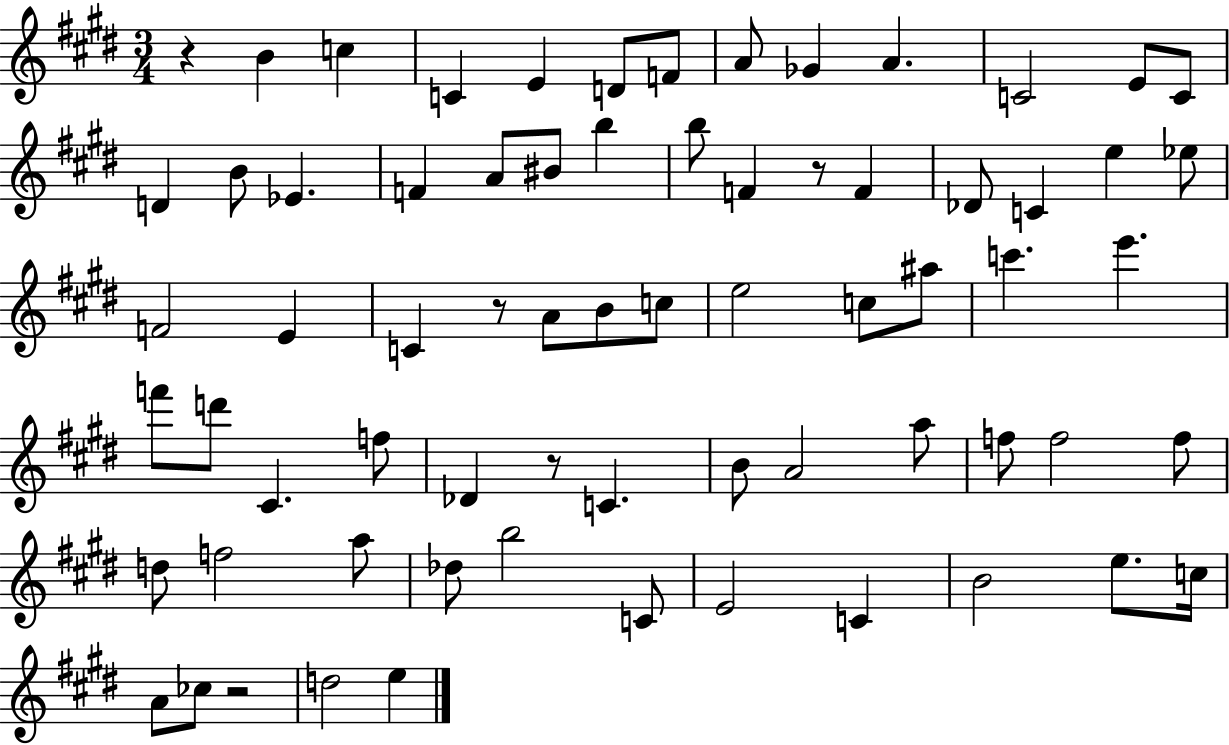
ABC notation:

X:1
T:
M:3/4
L:1/8
K:E
z2 B2 =c2 | =C2 E2 =D =F | A _G2 A3 | =C4 E =C |
=D2 B _E3 | =F2 A ^B =b2 | b =F2 z =F2 | _D =C2 e2 _e |
=F4 E2 | =C2 z A B =c | e4 =c ^a | =c'3 e'3 |
=f' =d' C3 =f | _D2 z =C3 | B A4 a | =f =f4 =f |
=d =f4 a | _d b4 =C | E4 =C2 | B4 e3/2 =c/2 |
A _c z4 | =d4 e2 |]